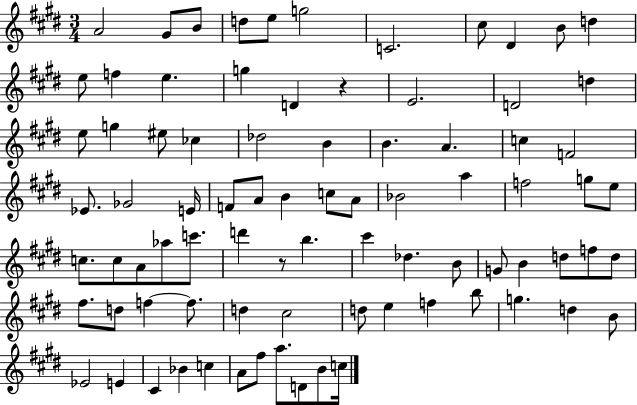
A4/h G#4/e B4/e D5/e E5/e G5/h C4/h. C#5/e D#4/q B4/e D5/q E5/e F5/q E5/q. G5/q D4/q R/q E4/h. D4/h D5/q E5/e G5/q E#5/e Cb5/q Db5/h B4/q B4/q. A4/q. C5/q F4/h Eb4/e. Gb4/h E4/s F4/e A4/e B4/q C5/e A4/e Bb4/h A5/q F5/h G5/e E5/e C5/e. C5/e A4/e Ab5/e C6/e. D6/q R/e B5/q. C#6/q Db5/q. B4/e G4/e B4/q D5/e F5/e D5/e F#5/e. D5/e F5/q F5/e. D5/q C#5/h D5/e E5/q F5/q B5/e G5/q. D5/q B4/e Eb4/h E4/q C#4/q Bb4/q C5/q A4/e F#5/e A5/e. D4/e B4/e C5/s